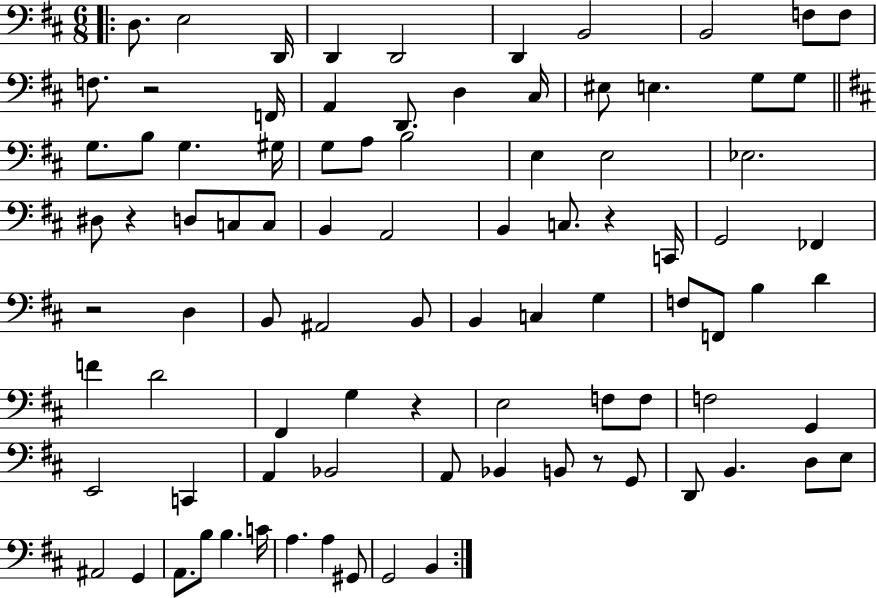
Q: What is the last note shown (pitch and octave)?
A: B2